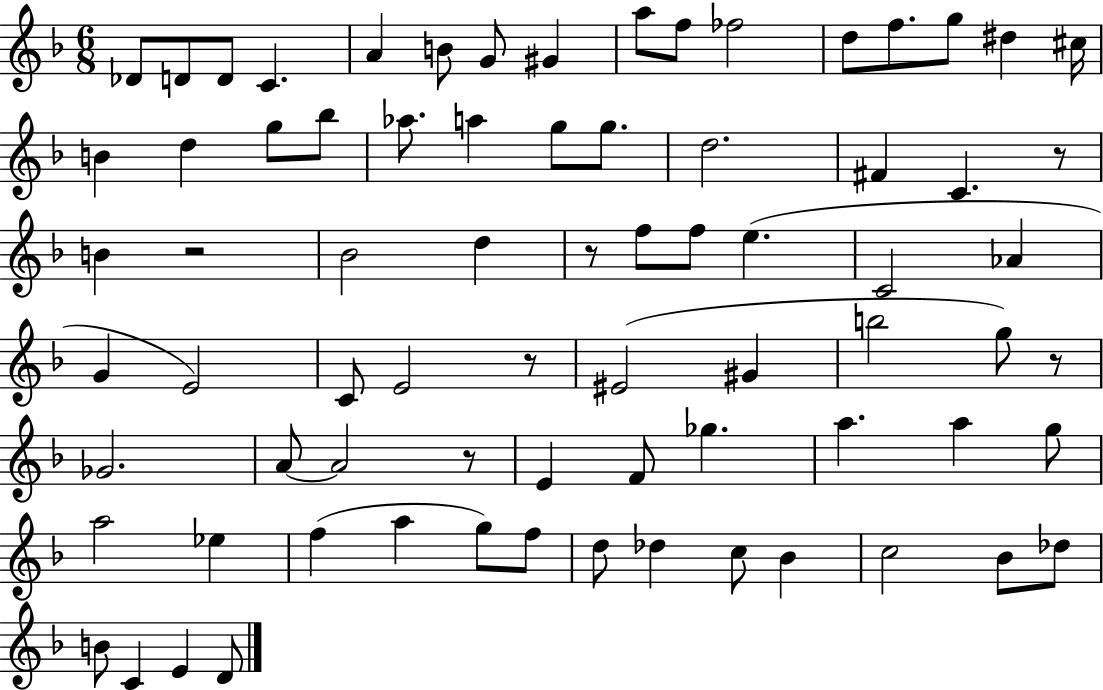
{
  \clef treble
  \numericTimeSignature
  \time 6/8
  \key f \major
  des'8 d'8 d'8 c'4. | a'4 b'8 g'8 gis'4 | a''8 f''8 fes''2 | d''8 f''8. g''8 dis''4 cis''16 | \break b'4 d''4 g''8 bes''8 | aes''8. a''4 g''8 g''8. | d''2. | fis'4 c'4. r8 | \break b'4 r2 | bes'2 d''4 | r8 f''8 f''8 e''4.( | c'2 aes'4 | \break g'4 e'2) | c'8 e'2 r8 | eis'2( gis'4 | b''2 g''8) r8 | \break ges'2. | a'8~ a'2 r8 | e'4 f'8 ges''4. | a''4. a''4 g''8 | \break a''2 ees''4 | f''4( a''4 g''8) f''8 | d''8 des''4 c''8 bes'4 | c''2 bes'8 des''8 | \break b'8 c'4 e'4 d'8 | \bar "|."
}